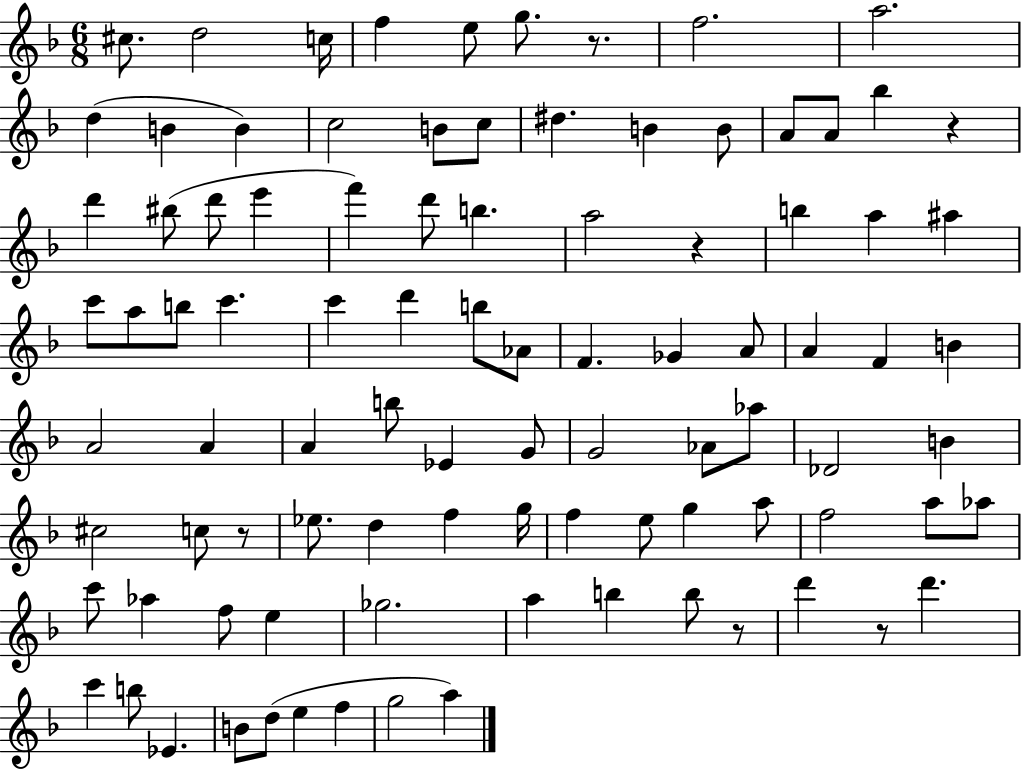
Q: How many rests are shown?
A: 6